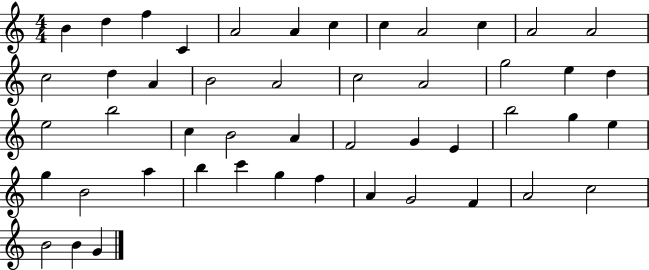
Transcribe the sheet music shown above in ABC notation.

X:1
T:
M:4/4
L:1/8
K:C
B2 d2 f2 C2 | A4 A2 c2 | c2 A4 c2 | A4 A4 |
c4 d2 A2 | B4 A4 | c4 A4 | g4 e2 d2 |
e4 b4 | c2 B4 A2 | F4 G2 E2 | b4 g2 e2 |
g2 B4 a2 | b2 c'2 g2 f2 | A2 G4 F2 | A4 c4 |
B4 B2 G2 |]